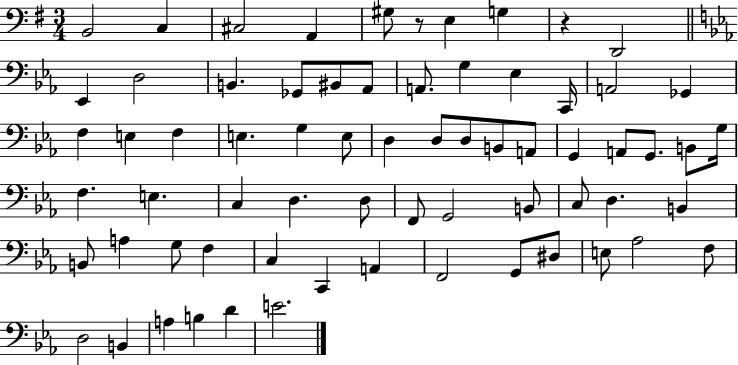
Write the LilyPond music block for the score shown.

{
  \clef bass
  \numericTimeSignature
  \time 3/4
  \key g \major
  b,2 c4 | cis2 a,4 | gis8 r8 e4 g4 | r4 d,2 | \break \bar "||" \break \key c \minor ees,4 d2 | b,4. ges,8 bis,8 aes,8 | a,8. g4 ees4 c,16 | a,2 ges,4 | \break f4 e4 f4 | e4. g4 e8 | d4 d8 d8 b,8 a,8 | g,4 a,8 g,8. b,8 g16 | \break f4. e4. | c4 d4. d8 | f,8 g,2 b,8 | c8 d4. b,4 | \break b,8 a4 g8 f4 | c4 c,4 a,4 | f,2 g,8 dis8 | e8 aes2 f8 | \break d2 b,4 | a4 b4 d'4 | e'2. | \bar "|."
}